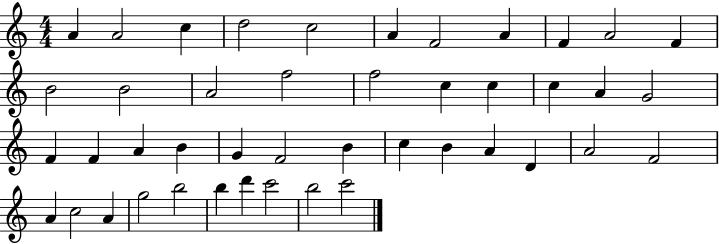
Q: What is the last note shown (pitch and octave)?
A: C6